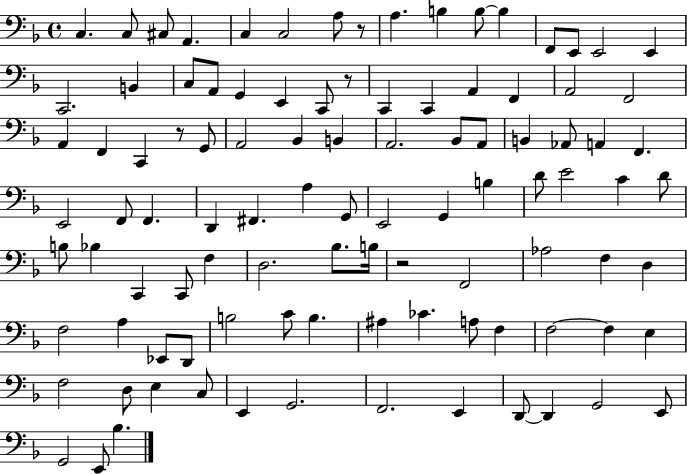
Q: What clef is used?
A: bass